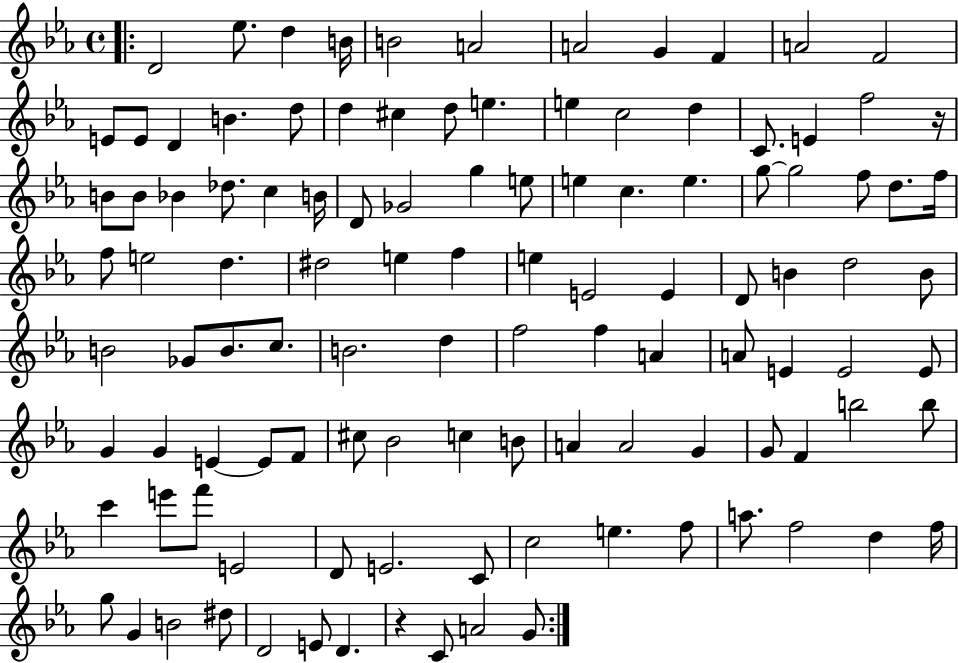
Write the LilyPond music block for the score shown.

{
  \clef treble
  \time 4/4
  \defaultTimeSignature
  \key ees \major
  \repeat volta 2 { \bar ".|:" d'2 ees''8. d''4 b'16 | b'2 a'2 | a'2 g'4 f'4 | a'2 f'2 | \break e'8 e'8 d'4 b'4. d''8 | d''4 cis''4 d''8 e''4. | e''4 c''2 d''4 | c'8. e'4 f''2 r16 | \break b'8 b'8 bes'4 des''8. c''4 b'16 | d'8 ges'2 g''4 e''8 | e''4 c''4. e''4. | g''8~ g''2 f''8 d''8. f''16 | \break f''8 e''2 d''4. | dis''2 e''4 f''4 | e''4 e'2 e'4 | d'8 b'4 d''2 b'8 | \break b'2 ges'8 b'8. c''8. | b'2. d''4 | f''2 f''4 a'4 | a'8 e'4 e'2 e'8 | \break g'4 g'4 e'4~ e'8 f'8 | cis''8 bes'2 c''4 b'8 | a'4 a'2 g'4 | g'8 f'4 b''2 b''8 | \break c'''4 e'''8 f'''8 e'2 | d'8 e'2. c'8 | c''2 e''4. f''8 | a''8. f''2 d''4 f''16 | \break g''8 g'4 b'2 dis''8 | d'2 e'8 d'4. | r4 c'8 a'2 g'8 | }
}